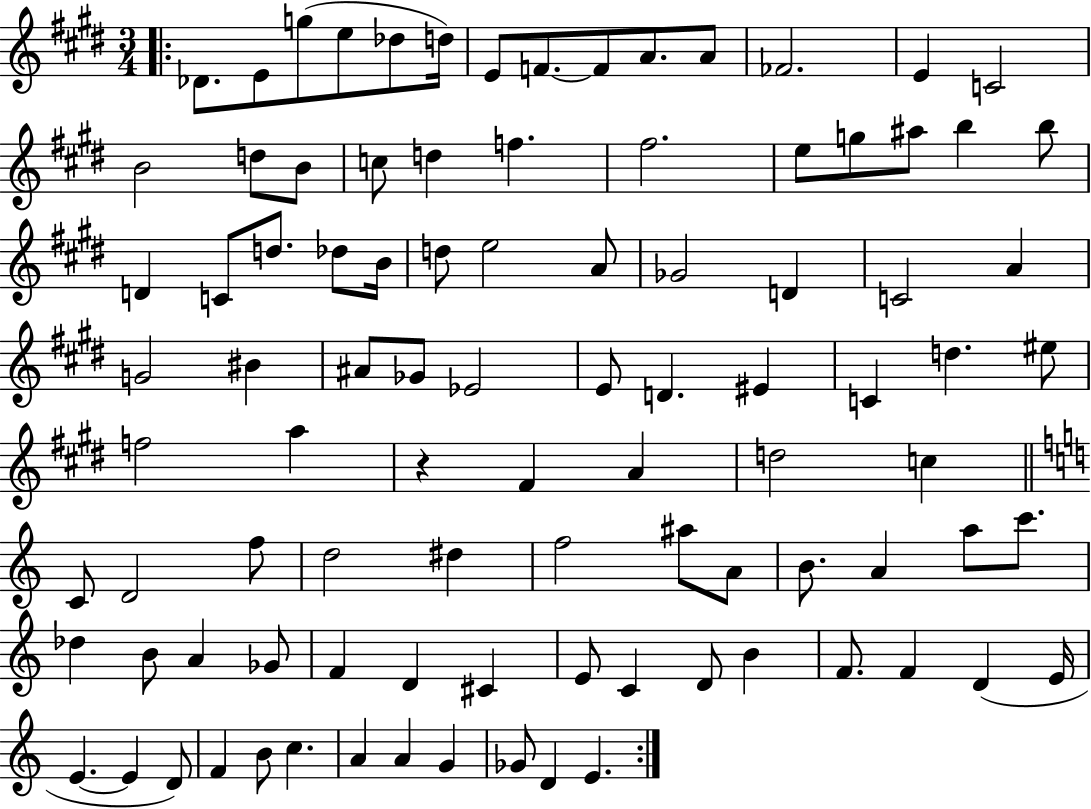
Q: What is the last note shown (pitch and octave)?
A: E4